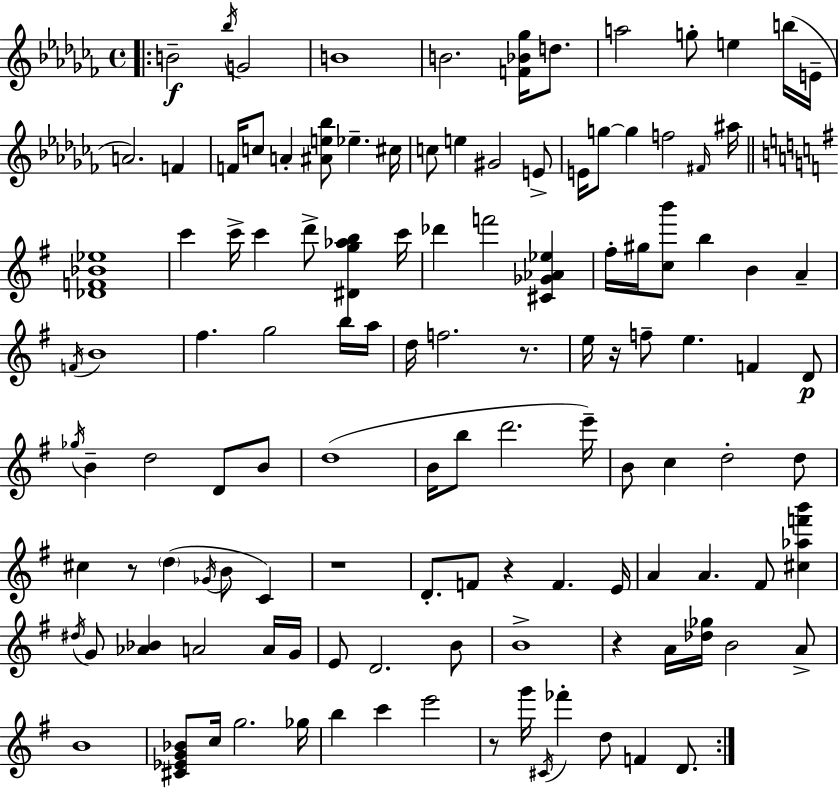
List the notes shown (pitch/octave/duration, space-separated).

B4/h {Bb5/s} G4/h B4/w B4/h. [F4,Bb4,Gb5]/s D5/e. A5/h G5/e E5/q B5/s E4/s A4/h. F4/q F4/s C5/e A4/q [A#4,E5,Bb5]/e Eb5/q. C#5/s C5/e E5/q G#4/h E4/e E4/s G5/e G5/q F5/h {F#4/s} A#5/s [Db4,F4,Bb4,Eb5]/w C6/q C6/s C6/q D6/e [D#4,G5,Ab5,B5]/q C6/s Db6/q F6/h [C#4,Gb4,Ab4,Eb5]/q F#5/s G#5/s [C5,B6]/e B5/q B4/q A4/q {F4/s} B4/w F#5/q. G5/h B5/s A5/s D5/s F5/h. R/e. E5/s R/s F5/e E5/q. F4/q D4/e {Gb5/s} B4/q D5/h D4/e B4/e D5/w B4/s B5/e D6/h. E6/s B4/e C5/q D5/h D5/e C#5/q R/e D5/q {Gb4/s} B4/e C4/q R/w D4/e. F4/e R/q F4/q. E4/s A4/q A4/q. F#4/e [C#5,Ab5,F6,B6]/q {D#5/s} G4/e [Ab4,Bb4]/q A4/h A4/s G4/s E4/e D4/h. B4/e B4/w R/q A4/s [Db5,Gb5]/s B4/h A4/e B4/w [C#4,Eb4,G4,Bb4]/e C5/s G5/h. Gb5/s B5/q C6/q E6/h R/e G6/s {C#4/s} Fb6/q D5/e F4/q D4/e.